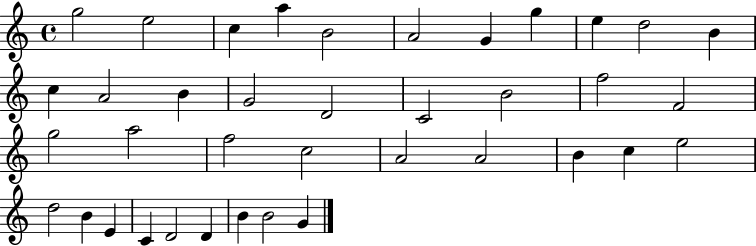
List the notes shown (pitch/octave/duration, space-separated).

G5/h E5/h C5/q A5/q B4/h A4/h G4/q G5/q E5/q D5/h B4/q C5/q A4/h B4/q G4/h D4/h C4/h B4/h F5/h F4/h G5/h A5/h F5/h C5/h A4/h A4/h B4/q C5/q E5/h D5/h B4/q E4/q C4/q D4/h D4/q B4/q B4/h G4/q